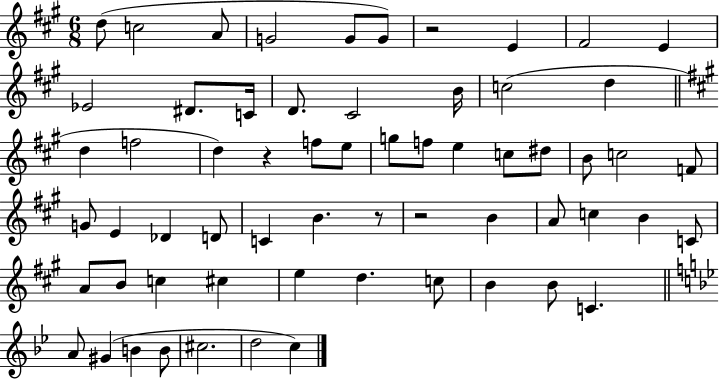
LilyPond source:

{
  \clef treble
  \numericTimeSignature
  \time 6/8
  \key a \major
  d''8( c''2 a'8 | g'2 g'8 g'8) | r2 e'4 | fis'2 e'4 | \break ees'2 dis'8. c'16 | d'8. cis'2 b'16 | c''2( d''4 | \bar "||" \break \key a \major d''4 f''2 | d''4) r4 f''8 e''8 | g''8 f''8 e''4 c''8 dis''8 | b'8 c''2 f'8 | \break g'8 e'4 des'4 d'8 | c'4 b'4. r8 | r2 b'4 | a'8 c''4 b'4 c'8 | \break a'8 b'8 c''4 cis''4 | e''4 d''4. c''8 | b'4 b'8 c'4. | \bar "||" \break \key bes \major a'8 gis'4( b'4 b'8 | cis''2. | d''2 c''4) | \bar "|."
}